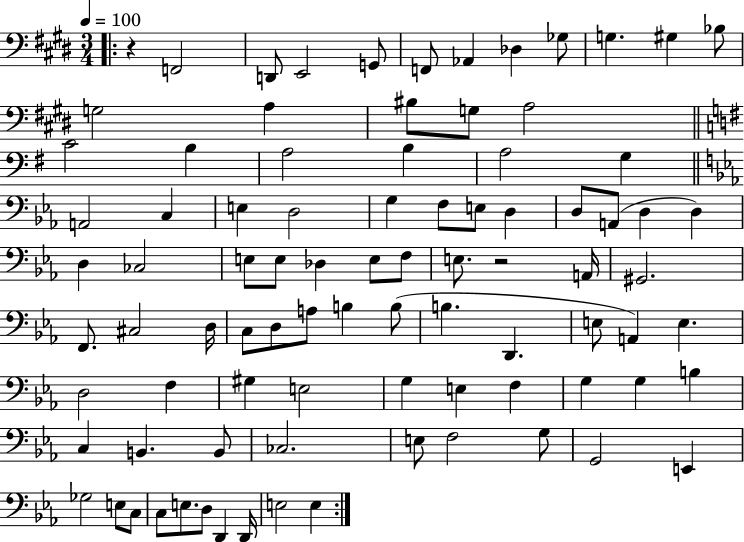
{
  \clef bass
  \numericTimeSignature
  \time 3/4
  \key e \major
  \tempo 4 = 100
  \repeat volta 2 { \bar ".|:" r4 f,2 | d,8 e,2 g,8 | f,8 aes,4 des4 ges8 | g4. gis4 bes8 | \break g2 a4 | bis8 g8 a2 | \bar "||" \break \key e \minor c'2 b4 | a2 b4 | a2 g4 | \bar "||" \break \key c \minor a,2 c4 | e4 d2 | g4 f8 e8 d4 | d8 a,8( d4 d4) | \break d4 ces2 | e8 e8 des4 e8 f8 | e8. r2 a,16 | gis,2. | \break f,8. cis2 d16 | c8 d8 a8 b4 b8( | b4. d,4. | e8 a,4) e4. | \break d2 f4 | gis4 e2 | g4 e4 f4 | g4 g4 b4 | \break c4 b,4. b,8 | ces2. | e8 f2 g8 | g,2 e,4 | \break ges2 e8 c8 | c8 e8. d8 d,4 d,16 | e2 e4 | }
}